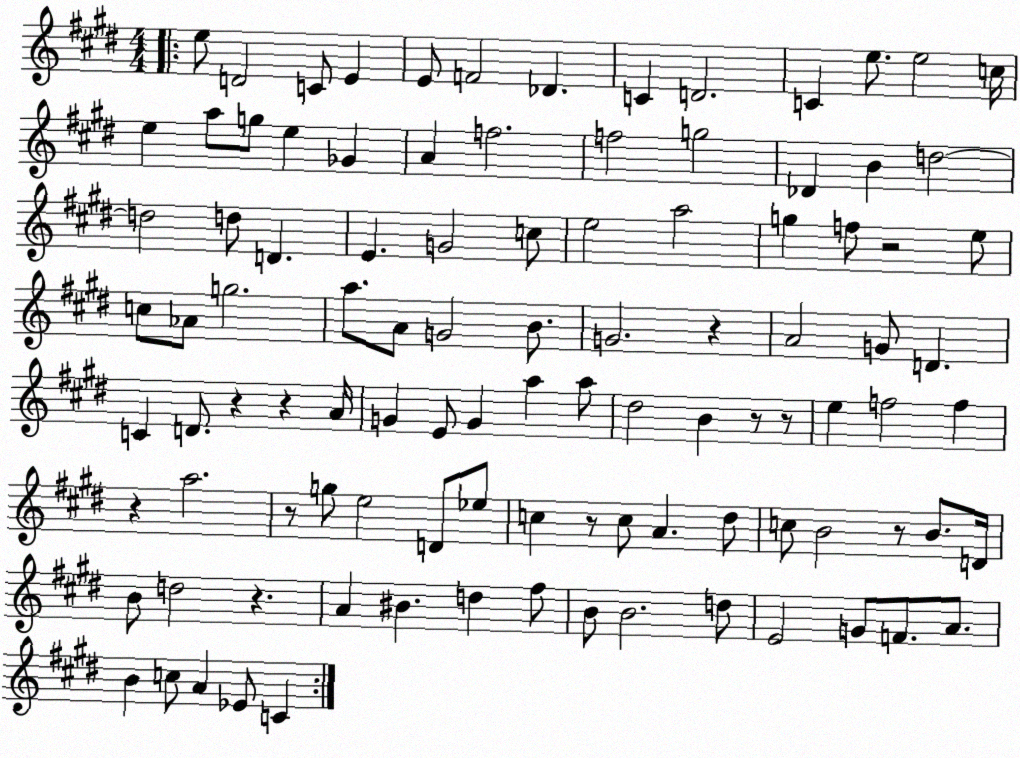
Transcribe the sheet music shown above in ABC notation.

X:1
T:
M:4/4
L:1/8
K:E
|: e =D4 =C E2 | E =F4 _D3 | =C2 =D6 | =C2 e3/2 e4 =c/2 |
e2 a =g e2 _G2 | A2 =f6 | =f4 =g4 | _D2 B2 =d4- |
=d4 =d =D3 | E3 =G4 =c | e4 a4 | =g2 =f z4 e |
=c _A =g6 | a3/2 A =G4 B3/2 | =G6 z2 | A4 =G =D3 |
=C2 =D3/2 z2 z2 A/2 | =G2 E =G2 a2 a | d4 B2 z z | e2 =f4 =f2 |
z2 a6 | z =g e4 =D _e | =c2 z =c A3 d | =c B4 z B3/2 =D/2 |
B =d4 z3 | A2 ^B3 =d2 f | B B6 =d | E4 =G =F3/2 A3/2 |
B2 =c A2 _E =C2 :|